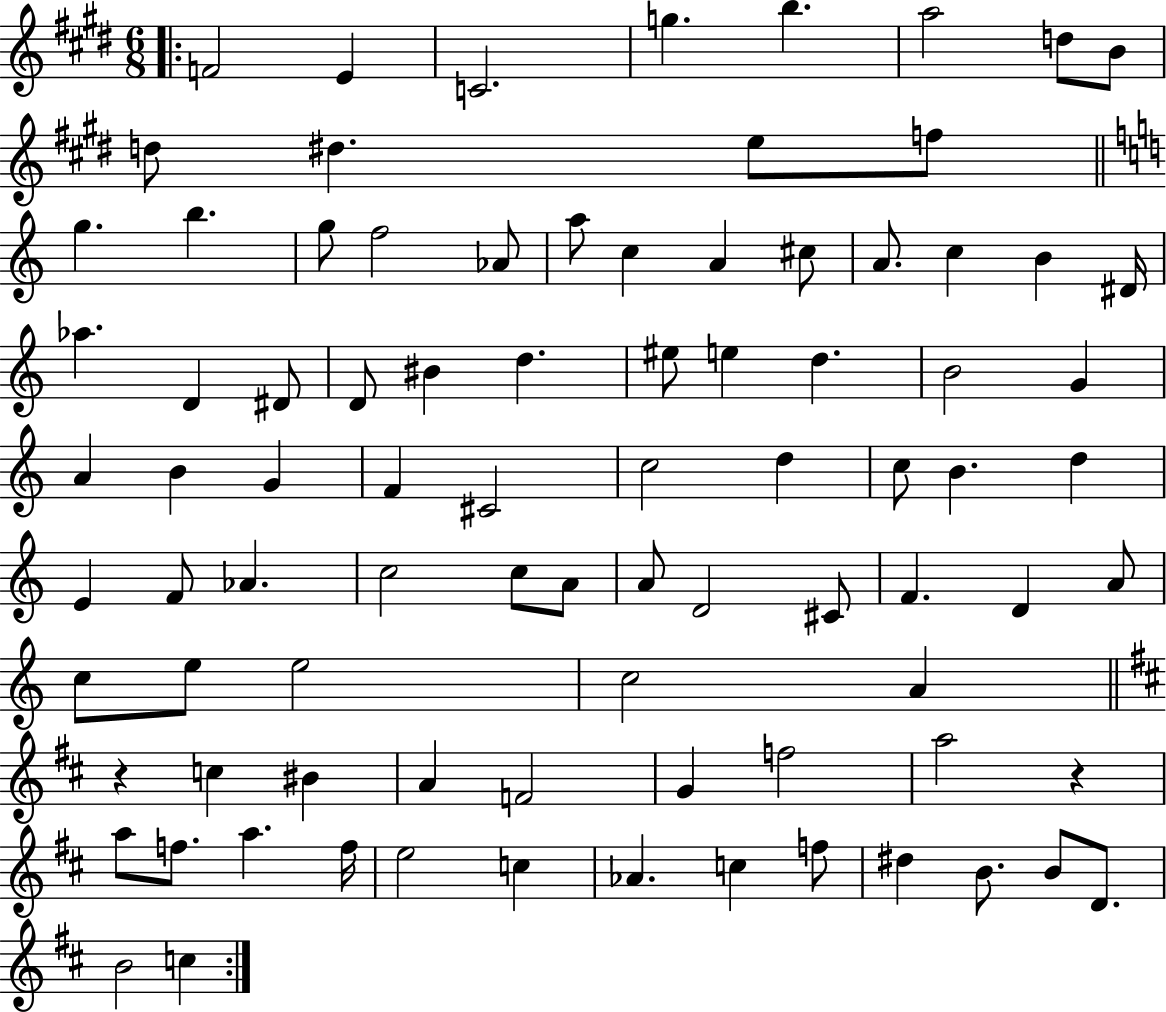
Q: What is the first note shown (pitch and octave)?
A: F4